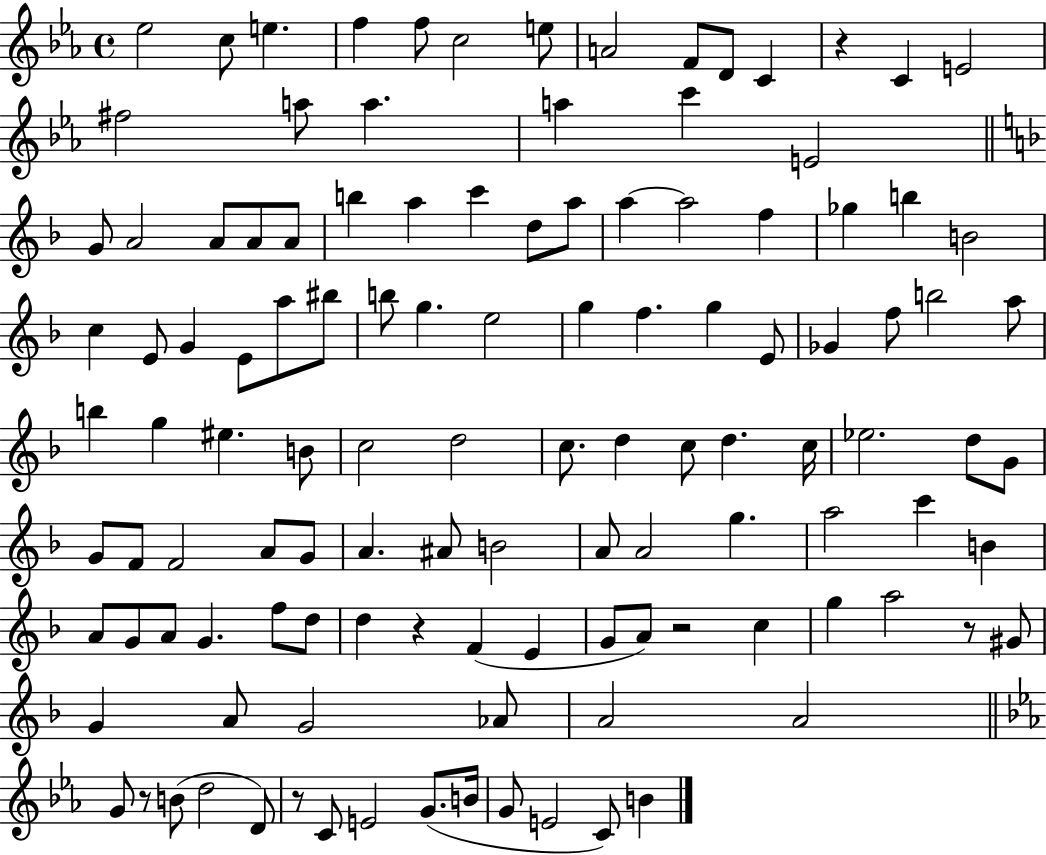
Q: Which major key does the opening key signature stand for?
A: Eb major